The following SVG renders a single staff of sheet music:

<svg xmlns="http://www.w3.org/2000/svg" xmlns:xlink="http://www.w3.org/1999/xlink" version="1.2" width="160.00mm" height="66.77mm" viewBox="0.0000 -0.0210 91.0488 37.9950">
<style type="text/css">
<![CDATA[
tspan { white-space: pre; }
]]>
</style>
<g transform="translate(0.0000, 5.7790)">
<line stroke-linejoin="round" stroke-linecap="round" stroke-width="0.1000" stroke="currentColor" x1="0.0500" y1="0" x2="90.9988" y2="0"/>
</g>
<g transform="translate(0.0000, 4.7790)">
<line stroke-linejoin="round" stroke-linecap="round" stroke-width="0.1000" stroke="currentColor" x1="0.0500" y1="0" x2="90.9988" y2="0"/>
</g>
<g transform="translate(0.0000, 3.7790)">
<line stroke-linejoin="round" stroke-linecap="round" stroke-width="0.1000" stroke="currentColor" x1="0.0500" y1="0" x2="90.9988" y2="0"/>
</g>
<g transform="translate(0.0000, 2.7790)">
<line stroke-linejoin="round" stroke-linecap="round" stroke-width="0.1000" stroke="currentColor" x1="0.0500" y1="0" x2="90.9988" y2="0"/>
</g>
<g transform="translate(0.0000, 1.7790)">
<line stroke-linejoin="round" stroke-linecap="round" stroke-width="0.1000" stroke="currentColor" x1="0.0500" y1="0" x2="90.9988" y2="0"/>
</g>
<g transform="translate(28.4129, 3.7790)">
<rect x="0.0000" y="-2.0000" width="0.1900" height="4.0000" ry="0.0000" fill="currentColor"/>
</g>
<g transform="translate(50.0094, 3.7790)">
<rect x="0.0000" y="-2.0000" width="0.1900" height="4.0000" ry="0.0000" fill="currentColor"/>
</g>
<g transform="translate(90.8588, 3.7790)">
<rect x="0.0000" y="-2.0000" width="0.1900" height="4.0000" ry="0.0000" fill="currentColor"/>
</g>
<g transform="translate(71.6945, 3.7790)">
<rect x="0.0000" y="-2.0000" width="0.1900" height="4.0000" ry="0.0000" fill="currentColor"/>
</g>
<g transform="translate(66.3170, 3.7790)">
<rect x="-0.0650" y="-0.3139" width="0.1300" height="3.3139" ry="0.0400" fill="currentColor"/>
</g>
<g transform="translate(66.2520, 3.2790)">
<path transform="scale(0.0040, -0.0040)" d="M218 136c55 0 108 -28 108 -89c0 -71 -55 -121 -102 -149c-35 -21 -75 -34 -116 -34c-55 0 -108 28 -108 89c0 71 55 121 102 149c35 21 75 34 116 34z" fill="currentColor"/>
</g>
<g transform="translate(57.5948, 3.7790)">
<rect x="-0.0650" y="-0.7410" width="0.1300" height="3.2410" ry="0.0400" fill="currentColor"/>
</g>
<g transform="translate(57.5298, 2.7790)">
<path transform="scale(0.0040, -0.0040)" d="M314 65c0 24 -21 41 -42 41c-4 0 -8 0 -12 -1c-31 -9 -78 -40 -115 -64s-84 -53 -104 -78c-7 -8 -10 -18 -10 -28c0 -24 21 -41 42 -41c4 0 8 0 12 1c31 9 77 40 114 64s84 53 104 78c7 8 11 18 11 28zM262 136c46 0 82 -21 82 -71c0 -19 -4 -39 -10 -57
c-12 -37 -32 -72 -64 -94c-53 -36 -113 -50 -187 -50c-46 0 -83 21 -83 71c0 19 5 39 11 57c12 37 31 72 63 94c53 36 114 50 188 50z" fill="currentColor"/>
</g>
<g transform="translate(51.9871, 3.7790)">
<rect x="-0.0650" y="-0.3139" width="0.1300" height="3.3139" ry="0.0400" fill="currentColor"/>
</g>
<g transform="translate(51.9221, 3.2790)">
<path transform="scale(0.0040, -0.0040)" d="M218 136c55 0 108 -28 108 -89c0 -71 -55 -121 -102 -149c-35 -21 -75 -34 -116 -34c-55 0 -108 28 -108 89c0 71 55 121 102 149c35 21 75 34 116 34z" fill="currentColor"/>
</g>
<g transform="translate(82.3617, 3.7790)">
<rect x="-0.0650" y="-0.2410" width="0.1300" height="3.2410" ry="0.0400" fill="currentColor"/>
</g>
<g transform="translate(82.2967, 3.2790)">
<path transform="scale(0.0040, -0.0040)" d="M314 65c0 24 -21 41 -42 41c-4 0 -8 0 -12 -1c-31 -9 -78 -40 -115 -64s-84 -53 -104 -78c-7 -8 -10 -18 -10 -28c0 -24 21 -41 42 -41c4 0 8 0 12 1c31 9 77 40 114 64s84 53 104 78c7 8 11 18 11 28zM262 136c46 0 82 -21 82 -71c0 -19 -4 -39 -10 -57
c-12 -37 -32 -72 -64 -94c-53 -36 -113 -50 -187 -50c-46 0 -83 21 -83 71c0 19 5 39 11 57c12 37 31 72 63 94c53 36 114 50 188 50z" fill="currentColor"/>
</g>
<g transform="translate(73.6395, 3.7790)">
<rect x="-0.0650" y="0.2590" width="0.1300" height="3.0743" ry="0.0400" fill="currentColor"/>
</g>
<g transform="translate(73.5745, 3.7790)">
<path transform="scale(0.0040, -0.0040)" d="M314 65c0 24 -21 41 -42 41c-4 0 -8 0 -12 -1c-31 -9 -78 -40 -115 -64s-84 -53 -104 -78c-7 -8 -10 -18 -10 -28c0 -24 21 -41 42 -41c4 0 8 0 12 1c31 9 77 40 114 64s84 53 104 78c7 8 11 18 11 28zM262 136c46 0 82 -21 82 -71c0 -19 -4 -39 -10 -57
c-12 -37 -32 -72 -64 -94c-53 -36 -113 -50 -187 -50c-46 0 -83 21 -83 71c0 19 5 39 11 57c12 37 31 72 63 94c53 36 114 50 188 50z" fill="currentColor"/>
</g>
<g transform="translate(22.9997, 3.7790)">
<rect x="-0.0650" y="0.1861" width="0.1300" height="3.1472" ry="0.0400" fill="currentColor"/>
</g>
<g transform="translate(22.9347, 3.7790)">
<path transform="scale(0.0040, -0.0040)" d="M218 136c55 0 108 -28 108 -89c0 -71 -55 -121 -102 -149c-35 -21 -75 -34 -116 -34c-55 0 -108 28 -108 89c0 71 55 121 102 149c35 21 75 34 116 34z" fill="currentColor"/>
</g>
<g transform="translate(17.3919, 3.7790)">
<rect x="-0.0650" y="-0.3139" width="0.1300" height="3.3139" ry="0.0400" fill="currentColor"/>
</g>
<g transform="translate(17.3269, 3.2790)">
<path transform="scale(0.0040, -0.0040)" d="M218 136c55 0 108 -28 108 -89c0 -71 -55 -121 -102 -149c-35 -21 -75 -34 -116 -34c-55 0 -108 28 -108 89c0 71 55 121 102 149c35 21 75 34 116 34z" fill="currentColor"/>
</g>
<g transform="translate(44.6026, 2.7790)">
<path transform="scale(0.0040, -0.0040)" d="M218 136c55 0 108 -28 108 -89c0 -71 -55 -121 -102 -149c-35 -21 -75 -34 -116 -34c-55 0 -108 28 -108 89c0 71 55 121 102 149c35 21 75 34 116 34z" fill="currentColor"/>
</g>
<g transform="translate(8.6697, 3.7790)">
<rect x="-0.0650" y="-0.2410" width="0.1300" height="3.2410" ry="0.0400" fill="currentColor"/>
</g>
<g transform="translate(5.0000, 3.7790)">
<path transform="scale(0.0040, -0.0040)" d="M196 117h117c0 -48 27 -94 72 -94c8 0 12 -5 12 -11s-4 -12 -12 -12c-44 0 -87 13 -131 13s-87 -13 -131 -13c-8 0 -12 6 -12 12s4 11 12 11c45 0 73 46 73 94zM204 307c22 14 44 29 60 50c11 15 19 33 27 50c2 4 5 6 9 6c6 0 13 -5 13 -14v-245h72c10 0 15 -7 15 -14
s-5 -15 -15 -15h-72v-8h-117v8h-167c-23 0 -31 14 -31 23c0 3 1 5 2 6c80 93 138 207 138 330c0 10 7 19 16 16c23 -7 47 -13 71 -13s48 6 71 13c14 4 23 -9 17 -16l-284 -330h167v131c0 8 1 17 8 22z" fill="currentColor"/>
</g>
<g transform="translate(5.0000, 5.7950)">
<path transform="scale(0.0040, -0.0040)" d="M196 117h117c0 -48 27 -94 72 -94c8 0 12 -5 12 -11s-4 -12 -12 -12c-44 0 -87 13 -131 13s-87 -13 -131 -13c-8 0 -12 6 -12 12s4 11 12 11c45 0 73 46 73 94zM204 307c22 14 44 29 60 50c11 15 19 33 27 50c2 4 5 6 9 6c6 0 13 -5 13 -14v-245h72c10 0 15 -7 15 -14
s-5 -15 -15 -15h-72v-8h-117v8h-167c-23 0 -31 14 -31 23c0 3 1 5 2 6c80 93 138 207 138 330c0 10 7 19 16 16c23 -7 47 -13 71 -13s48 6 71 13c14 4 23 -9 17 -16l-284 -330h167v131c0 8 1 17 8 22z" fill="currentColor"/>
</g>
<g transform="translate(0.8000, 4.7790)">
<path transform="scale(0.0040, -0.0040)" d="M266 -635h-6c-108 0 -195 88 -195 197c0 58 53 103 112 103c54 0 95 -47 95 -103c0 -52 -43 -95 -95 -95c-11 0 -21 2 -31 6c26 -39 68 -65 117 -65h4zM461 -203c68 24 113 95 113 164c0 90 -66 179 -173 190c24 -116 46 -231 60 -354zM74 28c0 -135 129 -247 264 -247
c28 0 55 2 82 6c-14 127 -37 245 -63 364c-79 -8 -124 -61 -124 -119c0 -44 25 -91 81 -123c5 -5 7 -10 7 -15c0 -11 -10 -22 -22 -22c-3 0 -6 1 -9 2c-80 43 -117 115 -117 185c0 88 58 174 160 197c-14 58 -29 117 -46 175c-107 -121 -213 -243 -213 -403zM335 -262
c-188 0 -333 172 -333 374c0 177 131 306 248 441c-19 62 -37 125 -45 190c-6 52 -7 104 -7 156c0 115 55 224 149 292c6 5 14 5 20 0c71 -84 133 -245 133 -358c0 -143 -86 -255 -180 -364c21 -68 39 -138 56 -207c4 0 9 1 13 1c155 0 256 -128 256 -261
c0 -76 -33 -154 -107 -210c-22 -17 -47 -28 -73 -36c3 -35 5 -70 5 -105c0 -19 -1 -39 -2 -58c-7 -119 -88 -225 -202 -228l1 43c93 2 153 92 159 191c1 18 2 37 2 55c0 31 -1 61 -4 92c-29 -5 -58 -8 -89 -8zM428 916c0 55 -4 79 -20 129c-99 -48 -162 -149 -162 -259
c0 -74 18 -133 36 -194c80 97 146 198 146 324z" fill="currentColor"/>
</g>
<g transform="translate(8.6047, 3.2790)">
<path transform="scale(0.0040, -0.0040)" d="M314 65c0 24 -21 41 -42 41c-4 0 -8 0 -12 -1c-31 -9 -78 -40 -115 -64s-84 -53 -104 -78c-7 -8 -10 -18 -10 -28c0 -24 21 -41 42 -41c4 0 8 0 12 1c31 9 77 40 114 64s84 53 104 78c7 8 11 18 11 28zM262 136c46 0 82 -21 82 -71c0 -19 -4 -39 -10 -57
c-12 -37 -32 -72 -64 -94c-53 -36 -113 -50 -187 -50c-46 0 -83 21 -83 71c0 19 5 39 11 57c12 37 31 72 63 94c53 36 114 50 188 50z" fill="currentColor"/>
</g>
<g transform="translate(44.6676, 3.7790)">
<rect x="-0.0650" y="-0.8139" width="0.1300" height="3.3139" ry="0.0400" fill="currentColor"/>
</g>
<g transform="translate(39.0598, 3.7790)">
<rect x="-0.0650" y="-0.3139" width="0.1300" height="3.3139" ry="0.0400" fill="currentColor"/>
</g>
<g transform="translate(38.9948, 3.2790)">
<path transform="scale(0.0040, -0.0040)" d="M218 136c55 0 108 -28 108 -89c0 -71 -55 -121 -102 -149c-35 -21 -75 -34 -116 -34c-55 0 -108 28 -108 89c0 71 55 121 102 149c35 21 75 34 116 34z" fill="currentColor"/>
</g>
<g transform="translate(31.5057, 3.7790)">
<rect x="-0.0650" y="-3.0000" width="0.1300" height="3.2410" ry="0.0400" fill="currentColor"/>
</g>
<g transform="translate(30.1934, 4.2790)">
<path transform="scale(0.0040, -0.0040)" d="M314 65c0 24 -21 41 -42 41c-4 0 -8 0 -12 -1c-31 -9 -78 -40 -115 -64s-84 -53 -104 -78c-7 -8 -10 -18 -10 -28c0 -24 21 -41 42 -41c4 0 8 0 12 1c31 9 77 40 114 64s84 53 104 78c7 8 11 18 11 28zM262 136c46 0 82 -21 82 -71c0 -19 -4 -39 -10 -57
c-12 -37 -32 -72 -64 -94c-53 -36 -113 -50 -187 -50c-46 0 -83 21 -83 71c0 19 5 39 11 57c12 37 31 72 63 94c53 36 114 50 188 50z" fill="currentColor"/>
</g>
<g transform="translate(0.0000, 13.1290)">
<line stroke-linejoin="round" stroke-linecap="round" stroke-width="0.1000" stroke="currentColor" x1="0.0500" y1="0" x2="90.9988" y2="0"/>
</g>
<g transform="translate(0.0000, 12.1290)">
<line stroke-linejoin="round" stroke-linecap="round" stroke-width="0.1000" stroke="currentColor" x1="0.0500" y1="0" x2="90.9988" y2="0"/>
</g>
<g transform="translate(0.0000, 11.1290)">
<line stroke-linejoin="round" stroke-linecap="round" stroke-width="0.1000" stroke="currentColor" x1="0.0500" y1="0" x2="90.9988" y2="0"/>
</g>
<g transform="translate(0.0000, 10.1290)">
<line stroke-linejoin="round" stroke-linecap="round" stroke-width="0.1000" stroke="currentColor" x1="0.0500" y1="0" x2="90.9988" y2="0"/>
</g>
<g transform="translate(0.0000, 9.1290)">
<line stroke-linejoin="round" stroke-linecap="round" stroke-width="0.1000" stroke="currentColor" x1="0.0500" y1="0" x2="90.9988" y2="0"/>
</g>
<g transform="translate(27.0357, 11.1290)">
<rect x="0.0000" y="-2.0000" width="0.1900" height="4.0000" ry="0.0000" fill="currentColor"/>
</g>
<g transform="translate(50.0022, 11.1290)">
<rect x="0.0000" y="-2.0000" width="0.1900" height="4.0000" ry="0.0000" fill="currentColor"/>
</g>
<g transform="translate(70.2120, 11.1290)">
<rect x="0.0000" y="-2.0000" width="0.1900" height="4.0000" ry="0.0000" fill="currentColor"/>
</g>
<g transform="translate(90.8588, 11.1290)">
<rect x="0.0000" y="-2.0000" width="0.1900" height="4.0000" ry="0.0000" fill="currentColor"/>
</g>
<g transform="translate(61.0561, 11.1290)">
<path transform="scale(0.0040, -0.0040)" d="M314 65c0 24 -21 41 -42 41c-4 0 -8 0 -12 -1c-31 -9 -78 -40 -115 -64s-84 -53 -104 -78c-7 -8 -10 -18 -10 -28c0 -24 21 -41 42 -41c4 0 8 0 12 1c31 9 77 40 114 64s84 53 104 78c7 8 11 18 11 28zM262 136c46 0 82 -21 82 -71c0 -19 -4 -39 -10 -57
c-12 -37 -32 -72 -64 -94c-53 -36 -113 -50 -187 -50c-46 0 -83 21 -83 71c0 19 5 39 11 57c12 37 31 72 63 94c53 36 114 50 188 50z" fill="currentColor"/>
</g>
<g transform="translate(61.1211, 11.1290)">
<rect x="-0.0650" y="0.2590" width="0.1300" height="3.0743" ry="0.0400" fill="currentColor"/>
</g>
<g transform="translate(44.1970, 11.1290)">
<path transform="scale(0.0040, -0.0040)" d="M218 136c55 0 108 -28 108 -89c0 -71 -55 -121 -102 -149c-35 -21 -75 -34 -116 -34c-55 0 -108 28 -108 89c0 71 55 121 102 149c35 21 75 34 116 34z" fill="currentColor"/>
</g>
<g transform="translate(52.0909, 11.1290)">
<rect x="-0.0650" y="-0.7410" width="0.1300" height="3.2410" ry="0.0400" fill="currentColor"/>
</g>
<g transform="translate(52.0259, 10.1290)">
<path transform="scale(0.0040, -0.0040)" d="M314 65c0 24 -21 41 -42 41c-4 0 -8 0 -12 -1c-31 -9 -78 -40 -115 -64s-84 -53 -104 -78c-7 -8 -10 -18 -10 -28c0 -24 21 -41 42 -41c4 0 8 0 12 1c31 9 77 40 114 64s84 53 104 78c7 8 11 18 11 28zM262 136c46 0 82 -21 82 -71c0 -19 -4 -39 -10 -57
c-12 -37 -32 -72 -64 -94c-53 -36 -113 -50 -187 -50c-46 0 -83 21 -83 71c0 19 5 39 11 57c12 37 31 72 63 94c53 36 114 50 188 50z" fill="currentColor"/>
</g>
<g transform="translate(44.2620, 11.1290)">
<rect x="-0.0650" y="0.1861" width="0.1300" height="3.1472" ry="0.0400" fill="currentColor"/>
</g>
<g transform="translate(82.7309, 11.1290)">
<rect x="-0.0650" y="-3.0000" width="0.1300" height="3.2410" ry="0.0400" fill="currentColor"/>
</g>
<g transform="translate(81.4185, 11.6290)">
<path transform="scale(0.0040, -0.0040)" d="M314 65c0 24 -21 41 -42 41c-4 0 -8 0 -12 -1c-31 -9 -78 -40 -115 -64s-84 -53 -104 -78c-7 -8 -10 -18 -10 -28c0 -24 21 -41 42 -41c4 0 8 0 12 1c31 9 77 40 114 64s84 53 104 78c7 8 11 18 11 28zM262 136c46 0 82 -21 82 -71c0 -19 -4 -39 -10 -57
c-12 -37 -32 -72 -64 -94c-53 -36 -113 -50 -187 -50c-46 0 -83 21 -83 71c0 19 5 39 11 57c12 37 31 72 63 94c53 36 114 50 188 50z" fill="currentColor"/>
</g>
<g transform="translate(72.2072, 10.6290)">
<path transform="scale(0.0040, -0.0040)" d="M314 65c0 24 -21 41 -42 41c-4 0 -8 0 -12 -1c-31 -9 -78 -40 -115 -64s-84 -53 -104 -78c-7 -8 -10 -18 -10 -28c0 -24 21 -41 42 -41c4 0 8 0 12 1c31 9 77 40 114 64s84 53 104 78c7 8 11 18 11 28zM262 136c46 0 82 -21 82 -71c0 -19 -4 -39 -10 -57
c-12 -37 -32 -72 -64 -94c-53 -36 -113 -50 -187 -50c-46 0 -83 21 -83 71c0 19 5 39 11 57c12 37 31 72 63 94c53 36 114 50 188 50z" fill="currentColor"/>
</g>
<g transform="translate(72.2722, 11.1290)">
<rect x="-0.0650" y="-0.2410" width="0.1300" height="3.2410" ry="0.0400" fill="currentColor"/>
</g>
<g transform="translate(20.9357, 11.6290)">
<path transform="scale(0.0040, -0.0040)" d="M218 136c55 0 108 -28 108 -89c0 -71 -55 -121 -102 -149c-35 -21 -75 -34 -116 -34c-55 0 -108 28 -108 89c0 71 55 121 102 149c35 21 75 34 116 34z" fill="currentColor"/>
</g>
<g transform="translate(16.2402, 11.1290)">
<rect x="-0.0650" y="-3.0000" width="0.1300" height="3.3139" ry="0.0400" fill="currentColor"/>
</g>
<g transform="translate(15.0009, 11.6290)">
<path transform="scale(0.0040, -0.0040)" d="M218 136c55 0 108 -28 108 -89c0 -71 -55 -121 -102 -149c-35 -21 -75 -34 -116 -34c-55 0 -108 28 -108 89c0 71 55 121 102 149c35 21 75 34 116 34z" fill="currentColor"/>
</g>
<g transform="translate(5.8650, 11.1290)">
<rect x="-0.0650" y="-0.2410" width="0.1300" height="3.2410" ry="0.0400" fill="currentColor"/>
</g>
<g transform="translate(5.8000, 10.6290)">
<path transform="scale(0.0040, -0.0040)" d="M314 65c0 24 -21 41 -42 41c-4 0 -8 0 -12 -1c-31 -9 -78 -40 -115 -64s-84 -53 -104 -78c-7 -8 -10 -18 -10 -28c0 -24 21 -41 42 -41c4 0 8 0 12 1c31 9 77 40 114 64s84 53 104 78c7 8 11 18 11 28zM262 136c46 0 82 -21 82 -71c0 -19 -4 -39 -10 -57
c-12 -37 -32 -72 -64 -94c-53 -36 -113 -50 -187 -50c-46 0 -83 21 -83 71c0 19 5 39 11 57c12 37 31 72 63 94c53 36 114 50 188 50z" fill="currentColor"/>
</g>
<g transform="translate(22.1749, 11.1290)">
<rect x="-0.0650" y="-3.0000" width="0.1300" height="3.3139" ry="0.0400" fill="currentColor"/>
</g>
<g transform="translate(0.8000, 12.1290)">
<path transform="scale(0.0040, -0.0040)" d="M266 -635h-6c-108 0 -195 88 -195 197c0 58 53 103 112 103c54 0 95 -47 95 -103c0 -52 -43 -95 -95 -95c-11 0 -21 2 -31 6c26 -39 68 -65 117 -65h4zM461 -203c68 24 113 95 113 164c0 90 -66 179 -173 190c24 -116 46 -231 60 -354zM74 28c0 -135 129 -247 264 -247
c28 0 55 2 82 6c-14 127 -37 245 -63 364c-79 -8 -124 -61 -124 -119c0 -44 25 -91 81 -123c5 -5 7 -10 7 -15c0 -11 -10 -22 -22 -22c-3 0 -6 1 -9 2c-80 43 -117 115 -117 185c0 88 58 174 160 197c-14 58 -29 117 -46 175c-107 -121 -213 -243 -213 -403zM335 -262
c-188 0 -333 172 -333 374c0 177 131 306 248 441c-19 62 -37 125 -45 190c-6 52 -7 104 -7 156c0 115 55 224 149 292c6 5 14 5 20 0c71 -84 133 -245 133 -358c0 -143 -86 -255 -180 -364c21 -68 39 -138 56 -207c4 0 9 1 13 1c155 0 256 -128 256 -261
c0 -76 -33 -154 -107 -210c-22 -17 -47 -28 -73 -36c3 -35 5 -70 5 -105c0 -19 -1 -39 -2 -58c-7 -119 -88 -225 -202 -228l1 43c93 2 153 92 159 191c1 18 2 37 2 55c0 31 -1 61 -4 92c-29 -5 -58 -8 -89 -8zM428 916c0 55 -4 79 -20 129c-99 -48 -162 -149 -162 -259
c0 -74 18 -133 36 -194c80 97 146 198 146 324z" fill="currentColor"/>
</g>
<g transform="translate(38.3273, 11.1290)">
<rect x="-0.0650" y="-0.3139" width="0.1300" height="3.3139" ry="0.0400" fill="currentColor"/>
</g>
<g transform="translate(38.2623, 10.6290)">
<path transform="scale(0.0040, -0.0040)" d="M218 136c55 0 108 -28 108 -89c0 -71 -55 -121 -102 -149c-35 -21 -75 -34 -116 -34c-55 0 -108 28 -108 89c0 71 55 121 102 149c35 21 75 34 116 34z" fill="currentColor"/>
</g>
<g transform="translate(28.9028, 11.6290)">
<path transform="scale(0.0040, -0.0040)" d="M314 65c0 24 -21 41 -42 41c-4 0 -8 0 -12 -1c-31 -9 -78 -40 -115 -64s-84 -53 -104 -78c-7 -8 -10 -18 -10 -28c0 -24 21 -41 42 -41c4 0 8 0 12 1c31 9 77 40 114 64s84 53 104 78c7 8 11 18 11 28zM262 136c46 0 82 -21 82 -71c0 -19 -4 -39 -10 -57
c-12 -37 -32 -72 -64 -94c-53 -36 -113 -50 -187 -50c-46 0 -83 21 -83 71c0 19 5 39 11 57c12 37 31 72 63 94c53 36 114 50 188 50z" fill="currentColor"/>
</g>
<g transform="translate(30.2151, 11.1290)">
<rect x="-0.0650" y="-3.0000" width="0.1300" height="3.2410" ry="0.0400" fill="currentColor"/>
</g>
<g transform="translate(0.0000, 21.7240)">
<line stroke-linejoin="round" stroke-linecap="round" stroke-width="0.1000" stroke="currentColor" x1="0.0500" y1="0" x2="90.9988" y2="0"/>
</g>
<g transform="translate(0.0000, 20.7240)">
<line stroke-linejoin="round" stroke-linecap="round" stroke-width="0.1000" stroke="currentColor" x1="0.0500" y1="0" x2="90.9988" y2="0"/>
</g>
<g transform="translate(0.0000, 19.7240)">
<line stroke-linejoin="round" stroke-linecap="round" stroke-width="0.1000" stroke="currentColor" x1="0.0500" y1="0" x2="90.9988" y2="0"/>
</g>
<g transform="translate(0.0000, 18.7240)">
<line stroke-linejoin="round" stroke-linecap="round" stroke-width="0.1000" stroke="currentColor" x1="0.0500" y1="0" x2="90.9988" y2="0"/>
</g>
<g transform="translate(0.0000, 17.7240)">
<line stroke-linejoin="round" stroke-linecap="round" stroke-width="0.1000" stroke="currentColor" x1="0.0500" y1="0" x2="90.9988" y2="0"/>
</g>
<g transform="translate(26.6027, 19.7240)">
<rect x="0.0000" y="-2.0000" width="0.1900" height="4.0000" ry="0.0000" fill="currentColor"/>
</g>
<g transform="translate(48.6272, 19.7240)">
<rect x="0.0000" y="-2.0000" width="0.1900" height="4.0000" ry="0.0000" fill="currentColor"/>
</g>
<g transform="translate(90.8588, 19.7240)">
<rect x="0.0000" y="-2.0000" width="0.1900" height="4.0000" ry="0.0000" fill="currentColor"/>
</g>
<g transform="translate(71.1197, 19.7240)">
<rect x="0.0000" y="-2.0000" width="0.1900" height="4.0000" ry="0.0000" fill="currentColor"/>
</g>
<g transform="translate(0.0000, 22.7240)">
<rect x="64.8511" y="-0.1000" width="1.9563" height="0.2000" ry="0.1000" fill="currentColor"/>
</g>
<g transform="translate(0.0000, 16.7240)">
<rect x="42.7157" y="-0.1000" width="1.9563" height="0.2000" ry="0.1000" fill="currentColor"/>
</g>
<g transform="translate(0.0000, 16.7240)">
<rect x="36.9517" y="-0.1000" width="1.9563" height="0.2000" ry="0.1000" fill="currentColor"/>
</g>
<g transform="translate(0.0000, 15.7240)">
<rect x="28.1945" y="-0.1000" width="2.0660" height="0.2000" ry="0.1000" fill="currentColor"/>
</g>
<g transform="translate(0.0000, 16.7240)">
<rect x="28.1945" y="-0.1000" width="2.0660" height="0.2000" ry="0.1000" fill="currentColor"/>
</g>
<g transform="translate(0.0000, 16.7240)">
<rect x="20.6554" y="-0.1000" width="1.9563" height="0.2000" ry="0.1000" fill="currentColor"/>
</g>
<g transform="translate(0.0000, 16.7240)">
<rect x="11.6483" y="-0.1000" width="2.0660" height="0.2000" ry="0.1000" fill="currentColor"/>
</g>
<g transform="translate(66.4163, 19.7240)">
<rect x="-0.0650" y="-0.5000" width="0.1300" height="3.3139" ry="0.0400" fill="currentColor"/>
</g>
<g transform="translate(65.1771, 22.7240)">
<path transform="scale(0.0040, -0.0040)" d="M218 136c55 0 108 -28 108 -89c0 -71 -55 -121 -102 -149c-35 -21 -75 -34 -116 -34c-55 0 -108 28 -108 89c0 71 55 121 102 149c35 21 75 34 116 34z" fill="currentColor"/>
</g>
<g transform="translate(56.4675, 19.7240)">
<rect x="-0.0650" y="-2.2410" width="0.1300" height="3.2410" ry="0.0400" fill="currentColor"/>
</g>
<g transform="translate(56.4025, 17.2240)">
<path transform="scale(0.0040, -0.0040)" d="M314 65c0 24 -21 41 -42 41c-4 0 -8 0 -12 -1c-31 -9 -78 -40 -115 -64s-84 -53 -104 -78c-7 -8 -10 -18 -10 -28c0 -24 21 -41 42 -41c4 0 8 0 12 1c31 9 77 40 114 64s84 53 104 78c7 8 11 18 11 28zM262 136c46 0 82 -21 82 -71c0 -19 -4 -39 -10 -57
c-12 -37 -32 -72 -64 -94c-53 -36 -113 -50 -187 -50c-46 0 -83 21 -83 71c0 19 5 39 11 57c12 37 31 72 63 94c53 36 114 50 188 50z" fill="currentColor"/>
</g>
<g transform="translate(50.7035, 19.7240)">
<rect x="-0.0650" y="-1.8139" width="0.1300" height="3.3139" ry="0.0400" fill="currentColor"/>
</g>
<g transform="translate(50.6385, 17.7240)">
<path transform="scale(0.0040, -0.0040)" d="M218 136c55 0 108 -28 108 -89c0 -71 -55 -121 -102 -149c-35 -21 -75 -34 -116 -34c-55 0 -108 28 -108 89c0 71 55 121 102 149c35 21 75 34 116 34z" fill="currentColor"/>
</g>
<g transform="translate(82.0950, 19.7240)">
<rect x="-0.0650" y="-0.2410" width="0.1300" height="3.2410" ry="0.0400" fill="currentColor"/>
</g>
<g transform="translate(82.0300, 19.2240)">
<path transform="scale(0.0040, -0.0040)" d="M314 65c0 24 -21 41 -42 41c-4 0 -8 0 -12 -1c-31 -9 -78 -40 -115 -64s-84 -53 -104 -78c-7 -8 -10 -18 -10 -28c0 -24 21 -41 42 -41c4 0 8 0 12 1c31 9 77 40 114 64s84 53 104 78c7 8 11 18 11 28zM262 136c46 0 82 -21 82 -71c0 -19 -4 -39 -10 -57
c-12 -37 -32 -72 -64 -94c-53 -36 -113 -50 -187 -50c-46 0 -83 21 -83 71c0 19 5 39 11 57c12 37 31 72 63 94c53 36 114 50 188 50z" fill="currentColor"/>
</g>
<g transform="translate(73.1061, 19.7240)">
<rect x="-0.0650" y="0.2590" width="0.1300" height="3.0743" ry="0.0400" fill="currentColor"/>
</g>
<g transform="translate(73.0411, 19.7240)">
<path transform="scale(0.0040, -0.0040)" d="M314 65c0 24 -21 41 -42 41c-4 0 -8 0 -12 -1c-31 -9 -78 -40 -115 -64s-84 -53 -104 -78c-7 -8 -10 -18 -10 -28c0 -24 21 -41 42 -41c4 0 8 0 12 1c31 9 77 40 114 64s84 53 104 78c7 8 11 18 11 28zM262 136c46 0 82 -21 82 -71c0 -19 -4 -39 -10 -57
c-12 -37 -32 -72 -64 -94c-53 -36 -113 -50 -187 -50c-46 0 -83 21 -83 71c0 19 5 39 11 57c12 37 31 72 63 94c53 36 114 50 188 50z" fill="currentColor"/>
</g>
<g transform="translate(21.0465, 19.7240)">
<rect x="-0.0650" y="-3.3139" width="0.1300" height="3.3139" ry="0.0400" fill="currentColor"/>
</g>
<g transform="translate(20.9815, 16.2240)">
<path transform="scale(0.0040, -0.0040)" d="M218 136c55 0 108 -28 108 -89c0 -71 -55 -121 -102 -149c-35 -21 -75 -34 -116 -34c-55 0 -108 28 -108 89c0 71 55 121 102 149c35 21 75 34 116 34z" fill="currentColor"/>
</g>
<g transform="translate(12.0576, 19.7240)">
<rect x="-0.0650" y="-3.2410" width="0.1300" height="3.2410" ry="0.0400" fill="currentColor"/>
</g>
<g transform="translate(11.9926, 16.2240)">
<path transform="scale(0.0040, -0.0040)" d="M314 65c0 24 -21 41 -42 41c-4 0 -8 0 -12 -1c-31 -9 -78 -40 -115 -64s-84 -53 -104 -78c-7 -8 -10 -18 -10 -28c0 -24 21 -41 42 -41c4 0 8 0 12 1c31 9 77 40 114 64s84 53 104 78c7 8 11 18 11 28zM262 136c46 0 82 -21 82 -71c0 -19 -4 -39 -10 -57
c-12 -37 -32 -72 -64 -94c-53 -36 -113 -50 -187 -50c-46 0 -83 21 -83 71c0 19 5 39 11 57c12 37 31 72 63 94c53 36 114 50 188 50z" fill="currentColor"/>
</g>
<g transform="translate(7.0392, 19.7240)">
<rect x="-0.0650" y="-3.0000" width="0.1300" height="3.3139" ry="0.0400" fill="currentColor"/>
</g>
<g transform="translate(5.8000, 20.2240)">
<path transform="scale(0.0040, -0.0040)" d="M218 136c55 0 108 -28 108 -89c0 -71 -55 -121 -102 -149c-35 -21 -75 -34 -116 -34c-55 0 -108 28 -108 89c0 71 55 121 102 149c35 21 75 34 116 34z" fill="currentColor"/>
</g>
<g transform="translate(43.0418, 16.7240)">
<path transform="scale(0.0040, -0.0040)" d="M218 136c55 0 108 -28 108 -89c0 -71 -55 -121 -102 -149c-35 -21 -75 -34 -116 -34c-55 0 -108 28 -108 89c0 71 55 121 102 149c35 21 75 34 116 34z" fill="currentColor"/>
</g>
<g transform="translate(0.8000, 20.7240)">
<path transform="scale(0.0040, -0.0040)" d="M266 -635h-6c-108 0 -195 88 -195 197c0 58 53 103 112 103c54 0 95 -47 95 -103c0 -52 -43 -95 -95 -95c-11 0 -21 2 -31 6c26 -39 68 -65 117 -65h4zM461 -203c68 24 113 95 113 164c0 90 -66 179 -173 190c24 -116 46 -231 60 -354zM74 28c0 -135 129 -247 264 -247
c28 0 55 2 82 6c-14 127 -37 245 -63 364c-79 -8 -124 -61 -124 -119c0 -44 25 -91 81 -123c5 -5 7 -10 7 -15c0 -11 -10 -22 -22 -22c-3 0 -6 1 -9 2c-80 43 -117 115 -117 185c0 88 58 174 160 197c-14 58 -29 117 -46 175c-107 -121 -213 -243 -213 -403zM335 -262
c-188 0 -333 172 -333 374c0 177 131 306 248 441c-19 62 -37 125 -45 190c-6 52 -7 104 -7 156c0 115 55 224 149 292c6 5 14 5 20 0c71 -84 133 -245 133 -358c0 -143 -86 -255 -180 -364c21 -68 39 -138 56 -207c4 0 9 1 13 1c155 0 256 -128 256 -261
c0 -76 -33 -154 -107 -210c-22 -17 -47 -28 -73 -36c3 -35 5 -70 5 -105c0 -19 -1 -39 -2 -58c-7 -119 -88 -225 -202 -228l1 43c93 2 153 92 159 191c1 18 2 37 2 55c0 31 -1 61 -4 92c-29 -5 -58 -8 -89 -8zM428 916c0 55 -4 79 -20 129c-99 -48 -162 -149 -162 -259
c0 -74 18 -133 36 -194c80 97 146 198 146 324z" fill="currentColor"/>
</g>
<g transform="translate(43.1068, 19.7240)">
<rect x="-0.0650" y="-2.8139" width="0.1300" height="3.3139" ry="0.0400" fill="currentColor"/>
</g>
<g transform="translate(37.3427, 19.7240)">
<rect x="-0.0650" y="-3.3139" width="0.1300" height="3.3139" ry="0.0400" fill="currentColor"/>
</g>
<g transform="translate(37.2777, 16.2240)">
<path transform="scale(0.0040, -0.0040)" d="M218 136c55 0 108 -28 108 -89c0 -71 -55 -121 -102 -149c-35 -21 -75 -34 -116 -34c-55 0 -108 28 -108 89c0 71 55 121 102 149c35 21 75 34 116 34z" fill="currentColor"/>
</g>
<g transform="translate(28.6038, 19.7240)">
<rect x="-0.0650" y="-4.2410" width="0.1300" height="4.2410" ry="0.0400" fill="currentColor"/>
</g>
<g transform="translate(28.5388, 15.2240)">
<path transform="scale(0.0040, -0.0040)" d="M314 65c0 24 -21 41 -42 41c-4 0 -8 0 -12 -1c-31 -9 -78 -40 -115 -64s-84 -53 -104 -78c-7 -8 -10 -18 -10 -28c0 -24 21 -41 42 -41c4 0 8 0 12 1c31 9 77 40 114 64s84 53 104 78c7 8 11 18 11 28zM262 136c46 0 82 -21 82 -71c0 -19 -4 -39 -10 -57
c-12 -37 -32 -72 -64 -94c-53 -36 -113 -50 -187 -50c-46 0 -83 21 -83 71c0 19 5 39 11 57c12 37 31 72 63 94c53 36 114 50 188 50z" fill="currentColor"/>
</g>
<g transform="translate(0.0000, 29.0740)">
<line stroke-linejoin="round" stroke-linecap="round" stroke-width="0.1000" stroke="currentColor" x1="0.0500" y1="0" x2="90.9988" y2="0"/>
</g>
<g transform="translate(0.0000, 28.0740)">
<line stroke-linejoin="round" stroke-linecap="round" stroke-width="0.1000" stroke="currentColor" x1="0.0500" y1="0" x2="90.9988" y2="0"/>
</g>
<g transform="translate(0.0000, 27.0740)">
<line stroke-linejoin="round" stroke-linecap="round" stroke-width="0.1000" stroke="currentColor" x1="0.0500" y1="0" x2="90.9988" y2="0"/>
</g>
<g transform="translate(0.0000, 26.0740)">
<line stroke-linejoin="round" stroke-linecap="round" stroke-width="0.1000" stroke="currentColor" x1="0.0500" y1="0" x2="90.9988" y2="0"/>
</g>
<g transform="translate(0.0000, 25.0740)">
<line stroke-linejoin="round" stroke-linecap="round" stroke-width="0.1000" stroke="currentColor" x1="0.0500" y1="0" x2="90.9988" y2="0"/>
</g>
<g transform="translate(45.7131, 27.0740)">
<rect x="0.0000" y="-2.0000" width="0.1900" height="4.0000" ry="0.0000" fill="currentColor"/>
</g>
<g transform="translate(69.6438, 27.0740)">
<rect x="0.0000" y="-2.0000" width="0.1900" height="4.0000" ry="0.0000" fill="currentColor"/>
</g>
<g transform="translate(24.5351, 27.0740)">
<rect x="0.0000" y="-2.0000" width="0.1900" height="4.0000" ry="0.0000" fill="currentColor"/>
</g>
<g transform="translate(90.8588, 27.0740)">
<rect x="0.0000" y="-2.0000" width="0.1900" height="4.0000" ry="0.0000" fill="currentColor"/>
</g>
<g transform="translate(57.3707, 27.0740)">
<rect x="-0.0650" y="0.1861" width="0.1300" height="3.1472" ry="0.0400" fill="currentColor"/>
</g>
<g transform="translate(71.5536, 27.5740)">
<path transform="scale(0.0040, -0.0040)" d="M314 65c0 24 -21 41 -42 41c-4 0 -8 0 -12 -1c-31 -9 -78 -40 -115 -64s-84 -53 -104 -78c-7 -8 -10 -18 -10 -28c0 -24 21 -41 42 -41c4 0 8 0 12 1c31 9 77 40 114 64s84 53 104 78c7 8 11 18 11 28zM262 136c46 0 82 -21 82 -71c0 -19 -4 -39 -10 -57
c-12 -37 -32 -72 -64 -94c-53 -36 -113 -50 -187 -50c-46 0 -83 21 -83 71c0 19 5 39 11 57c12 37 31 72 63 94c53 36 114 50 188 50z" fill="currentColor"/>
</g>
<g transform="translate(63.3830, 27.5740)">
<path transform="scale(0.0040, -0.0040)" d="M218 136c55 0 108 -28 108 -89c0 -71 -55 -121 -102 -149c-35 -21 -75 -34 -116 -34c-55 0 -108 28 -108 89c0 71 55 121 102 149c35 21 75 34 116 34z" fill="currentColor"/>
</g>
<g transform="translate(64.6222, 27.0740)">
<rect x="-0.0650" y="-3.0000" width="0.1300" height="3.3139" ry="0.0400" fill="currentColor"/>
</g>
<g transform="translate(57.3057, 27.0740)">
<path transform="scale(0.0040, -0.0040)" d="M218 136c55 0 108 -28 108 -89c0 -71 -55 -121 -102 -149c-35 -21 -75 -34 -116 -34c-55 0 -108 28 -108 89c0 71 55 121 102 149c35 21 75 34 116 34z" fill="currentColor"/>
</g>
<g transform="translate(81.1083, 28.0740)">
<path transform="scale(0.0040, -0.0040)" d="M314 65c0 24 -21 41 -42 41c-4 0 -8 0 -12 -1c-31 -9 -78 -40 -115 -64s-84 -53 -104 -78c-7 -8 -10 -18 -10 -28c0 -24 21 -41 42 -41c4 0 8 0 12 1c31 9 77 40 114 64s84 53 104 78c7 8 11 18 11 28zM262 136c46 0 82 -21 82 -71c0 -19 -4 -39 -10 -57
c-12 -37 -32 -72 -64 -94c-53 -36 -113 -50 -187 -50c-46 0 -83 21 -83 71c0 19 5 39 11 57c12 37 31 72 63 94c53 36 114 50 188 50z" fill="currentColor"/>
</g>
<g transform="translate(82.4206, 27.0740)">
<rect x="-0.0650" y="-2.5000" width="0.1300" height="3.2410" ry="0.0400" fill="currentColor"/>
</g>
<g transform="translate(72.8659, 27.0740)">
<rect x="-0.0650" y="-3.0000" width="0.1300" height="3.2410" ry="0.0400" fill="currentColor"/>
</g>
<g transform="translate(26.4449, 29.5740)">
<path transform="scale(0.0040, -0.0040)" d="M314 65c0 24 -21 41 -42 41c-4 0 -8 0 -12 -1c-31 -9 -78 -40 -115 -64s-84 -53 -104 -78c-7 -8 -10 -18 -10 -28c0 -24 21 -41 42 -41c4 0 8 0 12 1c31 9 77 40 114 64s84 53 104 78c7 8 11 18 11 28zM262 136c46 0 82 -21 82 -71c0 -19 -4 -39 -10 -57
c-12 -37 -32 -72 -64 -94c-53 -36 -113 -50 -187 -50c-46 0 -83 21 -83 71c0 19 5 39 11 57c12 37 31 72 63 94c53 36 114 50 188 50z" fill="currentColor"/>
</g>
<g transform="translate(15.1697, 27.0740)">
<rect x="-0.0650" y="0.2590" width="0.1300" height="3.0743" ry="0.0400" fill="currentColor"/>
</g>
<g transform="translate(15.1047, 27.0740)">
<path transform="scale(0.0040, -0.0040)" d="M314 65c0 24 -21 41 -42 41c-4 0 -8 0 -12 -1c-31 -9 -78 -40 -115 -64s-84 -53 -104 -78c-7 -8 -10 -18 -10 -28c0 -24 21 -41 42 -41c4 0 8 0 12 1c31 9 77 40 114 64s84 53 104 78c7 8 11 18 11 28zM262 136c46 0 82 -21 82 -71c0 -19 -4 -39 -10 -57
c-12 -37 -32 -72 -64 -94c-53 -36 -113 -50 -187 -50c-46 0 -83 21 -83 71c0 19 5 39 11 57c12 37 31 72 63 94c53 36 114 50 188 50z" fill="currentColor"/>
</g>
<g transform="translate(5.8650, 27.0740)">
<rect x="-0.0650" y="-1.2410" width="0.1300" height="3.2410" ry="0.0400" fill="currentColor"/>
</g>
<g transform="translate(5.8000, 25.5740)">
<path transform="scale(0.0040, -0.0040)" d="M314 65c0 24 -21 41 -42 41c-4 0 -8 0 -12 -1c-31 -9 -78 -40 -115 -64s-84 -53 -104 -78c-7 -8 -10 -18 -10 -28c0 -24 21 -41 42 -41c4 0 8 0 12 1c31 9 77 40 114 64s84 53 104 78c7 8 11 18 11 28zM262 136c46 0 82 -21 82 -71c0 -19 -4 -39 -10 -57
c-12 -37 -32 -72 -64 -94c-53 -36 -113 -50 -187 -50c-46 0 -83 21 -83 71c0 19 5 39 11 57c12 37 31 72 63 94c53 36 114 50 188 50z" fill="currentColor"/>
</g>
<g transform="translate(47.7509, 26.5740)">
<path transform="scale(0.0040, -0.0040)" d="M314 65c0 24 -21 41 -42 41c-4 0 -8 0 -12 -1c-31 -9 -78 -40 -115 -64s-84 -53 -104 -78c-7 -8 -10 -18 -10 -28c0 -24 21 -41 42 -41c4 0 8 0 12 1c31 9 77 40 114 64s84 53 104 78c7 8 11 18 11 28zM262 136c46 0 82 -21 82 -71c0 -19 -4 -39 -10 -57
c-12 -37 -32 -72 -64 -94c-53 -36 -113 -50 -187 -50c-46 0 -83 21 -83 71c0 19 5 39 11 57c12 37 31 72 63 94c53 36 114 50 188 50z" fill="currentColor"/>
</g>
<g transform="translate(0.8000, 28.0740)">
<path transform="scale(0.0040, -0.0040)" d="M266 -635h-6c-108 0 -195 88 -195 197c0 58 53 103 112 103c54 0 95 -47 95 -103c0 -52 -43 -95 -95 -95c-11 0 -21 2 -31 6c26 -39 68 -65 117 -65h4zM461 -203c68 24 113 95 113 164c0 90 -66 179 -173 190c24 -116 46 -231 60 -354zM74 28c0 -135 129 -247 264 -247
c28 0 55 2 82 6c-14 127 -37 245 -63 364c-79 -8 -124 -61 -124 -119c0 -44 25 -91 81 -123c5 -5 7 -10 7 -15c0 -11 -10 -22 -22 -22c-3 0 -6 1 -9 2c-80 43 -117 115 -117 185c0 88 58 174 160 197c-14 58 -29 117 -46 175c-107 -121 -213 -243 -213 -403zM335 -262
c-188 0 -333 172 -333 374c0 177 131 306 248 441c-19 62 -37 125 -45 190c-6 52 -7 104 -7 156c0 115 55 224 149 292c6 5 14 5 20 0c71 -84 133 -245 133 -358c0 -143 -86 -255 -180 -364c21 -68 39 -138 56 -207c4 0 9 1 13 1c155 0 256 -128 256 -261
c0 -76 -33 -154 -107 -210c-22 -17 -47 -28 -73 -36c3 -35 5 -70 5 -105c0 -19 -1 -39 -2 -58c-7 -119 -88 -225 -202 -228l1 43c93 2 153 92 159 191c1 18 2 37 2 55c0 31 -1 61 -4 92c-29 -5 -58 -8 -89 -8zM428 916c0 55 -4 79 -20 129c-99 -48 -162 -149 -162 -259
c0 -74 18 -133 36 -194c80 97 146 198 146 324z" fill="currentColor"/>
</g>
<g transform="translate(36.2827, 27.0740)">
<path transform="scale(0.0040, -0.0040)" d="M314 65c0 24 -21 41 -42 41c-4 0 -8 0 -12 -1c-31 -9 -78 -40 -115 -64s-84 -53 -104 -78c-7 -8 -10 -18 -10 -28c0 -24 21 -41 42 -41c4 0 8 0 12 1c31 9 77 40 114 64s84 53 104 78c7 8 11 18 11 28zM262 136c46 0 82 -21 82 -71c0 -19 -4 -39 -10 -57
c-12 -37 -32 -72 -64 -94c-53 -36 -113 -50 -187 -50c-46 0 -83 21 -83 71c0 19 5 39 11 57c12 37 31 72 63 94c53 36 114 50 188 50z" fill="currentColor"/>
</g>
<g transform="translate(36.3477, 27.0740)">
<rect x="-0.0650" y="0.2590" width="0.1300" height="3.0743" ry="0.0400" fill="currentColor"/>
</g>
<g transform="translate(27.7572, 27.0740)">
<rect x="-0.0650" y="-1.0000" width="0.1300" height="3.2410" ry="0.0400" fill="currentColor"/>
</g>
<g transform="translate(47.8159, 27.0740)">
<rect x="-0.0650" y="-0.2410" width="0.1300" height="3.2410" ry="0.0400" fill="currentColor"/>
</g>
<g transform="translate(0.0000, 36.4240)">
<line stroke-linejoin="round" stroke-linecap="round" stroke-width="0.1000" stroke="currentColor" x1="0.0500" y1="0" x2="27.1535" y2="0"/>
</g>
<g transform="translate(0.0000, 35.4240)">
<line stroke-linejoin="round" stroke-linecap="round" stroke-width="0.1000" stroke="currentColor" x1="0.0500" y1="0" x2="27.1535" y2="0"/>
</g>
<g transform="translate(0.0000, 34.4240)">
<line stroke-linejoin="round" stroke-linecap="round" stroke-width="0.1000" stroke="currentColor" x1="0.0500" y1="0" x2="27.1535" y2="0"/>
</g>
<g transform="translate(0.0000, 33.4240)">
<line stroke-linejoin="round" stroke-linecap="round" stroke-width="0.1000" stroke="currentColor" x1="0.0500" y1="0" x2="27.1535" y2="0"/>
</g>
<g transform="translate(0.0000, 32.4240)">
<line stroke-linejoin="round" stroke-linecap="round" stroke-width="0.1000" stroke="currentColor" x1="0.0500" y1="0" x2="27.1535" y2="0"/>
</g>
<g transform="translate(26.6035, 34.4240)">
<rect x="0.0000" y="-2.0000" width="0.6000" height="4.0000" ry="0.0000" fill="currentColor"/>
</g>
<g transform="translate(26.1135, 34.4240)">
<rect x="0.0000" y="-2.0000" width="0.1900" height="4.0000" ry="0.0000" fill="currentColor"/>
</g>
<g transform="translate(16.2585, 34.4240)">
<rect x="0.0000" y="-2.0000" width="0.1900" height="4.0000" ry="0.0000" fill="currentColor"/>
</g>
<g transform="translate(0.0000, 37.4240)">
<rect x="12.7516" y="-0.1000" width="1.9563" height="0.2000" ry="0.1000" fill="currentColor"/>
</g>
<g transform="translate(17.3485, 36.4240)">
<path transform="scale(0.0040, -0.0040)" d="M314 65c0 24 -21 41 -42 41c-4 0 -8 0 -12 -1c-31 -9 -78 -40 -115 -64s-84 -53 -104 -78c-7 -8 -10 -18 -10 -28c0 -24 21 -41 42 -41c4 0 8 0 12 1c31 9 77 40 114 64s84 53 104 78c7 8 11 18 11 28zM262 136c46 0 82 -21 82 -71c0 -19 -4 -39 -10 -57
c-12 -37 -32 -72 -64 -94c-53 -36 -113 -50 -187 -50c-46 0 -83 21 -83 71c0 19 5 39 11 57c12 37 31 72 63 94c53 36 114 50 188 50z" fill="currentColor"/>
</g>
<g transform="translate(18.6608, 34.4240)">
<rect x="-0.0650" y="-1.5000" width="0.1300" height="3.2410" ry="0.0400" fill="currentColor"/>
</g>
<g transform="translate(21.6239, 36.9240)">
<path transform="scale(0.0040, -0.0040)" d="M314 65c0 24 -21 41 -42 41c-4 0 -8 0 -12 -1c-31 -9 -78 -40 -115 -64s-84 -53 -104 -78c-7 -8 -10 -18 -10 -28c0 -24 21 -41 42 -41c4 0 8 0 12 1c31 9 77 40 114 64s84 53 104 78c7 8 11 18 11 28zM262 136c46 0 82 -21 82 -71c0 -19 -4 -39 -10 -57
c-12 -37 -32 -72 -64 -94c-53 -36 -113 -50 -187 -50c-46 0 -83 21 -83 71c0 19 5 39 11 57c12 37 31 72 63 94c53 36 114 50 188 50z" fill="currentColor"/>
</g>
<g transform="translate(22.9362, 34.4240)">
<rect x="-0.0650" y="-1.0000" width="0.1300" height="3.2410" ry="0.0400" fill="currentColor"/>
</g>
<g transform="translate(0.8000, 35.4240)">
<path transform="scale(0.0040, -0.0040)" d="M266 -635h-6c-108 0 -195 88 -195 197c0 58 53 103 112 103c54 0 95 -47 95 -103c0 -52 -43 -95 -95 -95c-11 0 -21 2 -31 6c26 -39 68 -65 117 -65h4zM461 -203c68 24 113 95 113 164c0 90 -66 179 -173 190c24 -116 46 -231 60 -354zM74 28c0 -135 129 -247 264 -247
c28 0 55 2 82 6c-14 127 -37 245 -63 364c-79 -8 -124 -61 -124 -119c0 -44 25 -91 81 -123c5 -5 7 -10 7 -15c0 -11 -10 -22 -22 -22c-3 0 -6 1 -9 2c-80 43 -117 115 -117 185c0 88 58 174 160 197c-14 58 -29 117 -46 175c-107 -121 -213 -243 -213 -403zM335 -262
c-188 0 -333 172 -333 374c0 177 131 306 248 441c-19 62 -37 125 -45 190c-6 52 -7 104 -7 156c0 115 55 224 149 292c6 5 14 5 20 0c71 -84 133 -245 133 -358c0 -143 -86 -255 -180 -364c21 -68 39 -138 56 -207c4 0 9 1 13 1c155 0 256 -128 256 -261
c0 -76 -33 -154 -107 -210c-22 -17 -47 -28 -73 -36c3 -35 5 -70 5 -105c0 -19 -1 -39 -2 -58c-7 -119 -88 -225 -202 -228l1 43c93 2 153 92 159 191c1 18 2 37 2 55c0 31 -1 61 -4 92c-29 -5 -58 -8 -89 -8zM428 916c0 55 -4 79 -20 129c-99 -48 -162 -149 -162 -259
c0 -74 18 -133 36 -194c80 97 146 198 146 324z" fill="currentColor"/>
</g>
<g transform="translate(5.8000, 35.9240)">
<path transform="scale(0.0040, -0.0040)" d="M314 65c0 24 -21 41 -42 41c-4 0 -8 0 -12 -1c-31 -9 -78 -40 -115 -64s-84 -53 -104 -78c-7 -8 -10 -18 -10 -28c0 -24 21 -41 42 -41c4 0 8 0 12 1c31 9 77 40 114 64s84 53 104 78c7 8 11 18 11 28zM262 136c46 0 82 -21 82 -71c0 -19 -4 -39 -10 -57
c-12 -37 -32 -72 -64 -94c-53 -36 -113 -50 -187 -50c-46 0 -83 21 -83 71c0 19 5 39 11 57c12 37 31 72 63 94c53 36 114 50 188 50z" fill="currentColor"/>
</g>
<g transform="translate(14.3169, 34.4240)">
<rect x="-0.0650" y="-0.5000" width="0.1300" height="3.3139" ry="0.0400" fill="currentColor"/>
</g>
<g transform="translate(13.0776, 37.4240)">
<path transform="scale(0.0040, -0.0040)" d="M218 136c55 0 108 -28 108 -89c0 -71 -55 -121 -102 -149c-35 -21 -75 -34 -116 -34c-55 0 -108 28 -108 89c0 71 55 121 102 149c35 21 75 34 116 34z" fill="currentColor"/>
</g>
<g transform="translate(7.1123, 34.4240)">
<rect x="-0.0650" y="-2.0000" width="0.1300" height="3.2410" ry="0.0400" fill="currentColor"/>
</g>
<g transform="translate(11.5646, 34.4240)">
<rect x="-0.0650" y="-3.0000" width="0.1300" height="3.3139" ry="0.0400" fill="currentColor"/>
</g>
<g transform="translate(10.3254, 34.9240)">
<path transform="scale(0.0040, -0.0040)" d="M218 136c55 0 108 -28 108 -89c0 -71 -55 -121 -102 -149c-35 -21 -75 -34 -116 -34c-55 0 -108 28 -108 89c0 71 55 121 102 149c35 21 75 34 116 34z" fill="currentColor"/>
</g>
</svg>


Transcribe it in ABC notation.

X:1
T:
M:4/4
L:1/8
K:C
c4 c2 B2 | A4 c2 d2 | c2 d4 c2 | B4 c4 |
c4 A2 A2 | A4 c2 B2 | d4 B4 | c4 A4 |
A2 b4 b2 | d'4 b2 a2 | f2 g4 C2 | B4 c4 |
e4 B4 | D4 B4 | c4 B2 A2 | A4 G4 |
F4 A2 C2 | E4 D4 |]